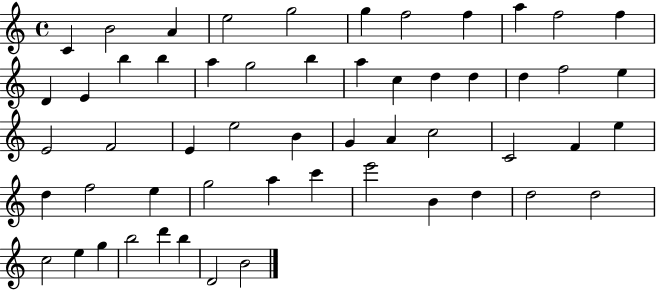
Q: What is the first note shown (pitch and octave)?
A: C4